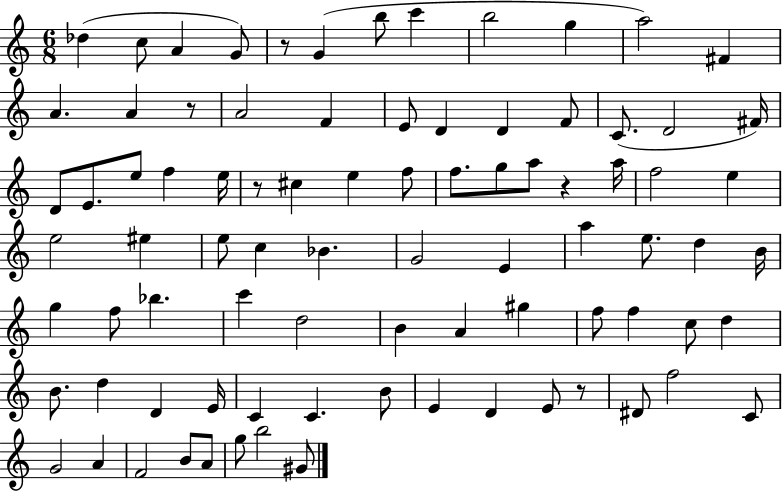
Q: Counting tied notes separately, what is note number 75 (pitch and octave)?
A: F4